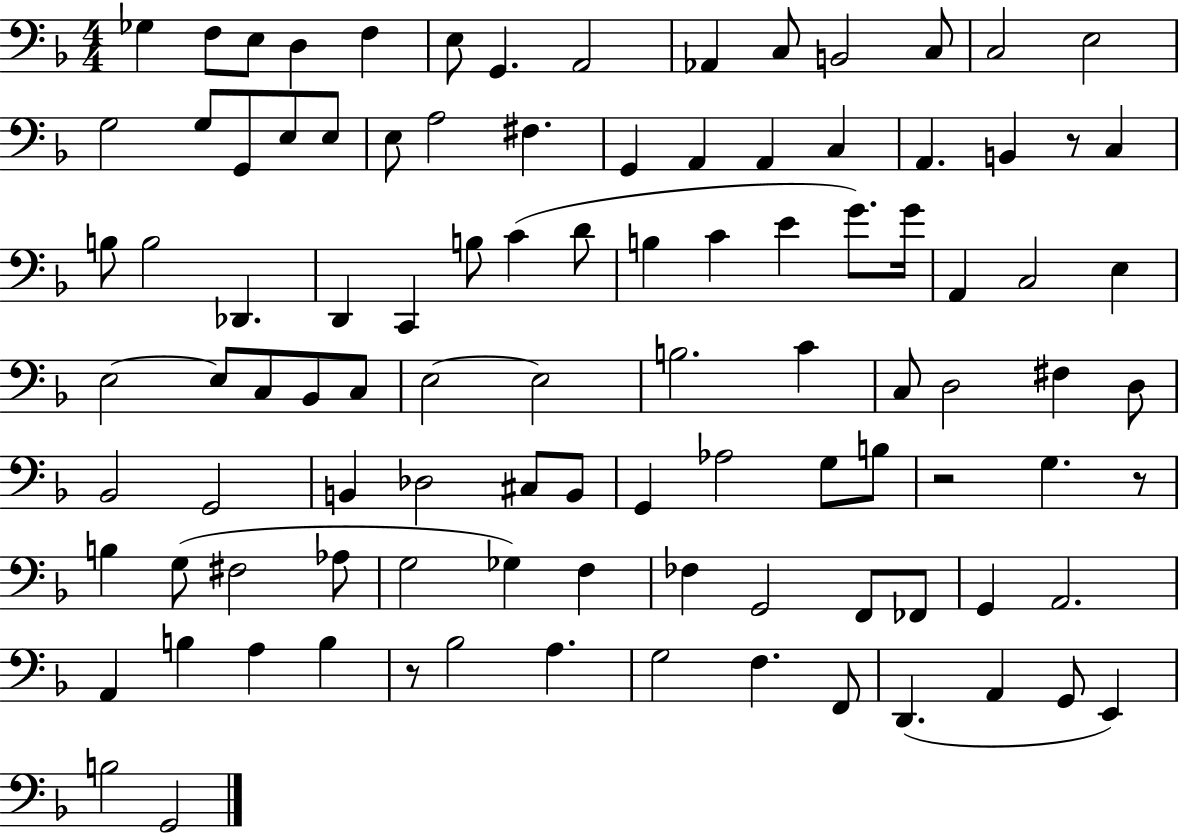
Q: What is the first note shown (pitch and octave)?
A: Gb3